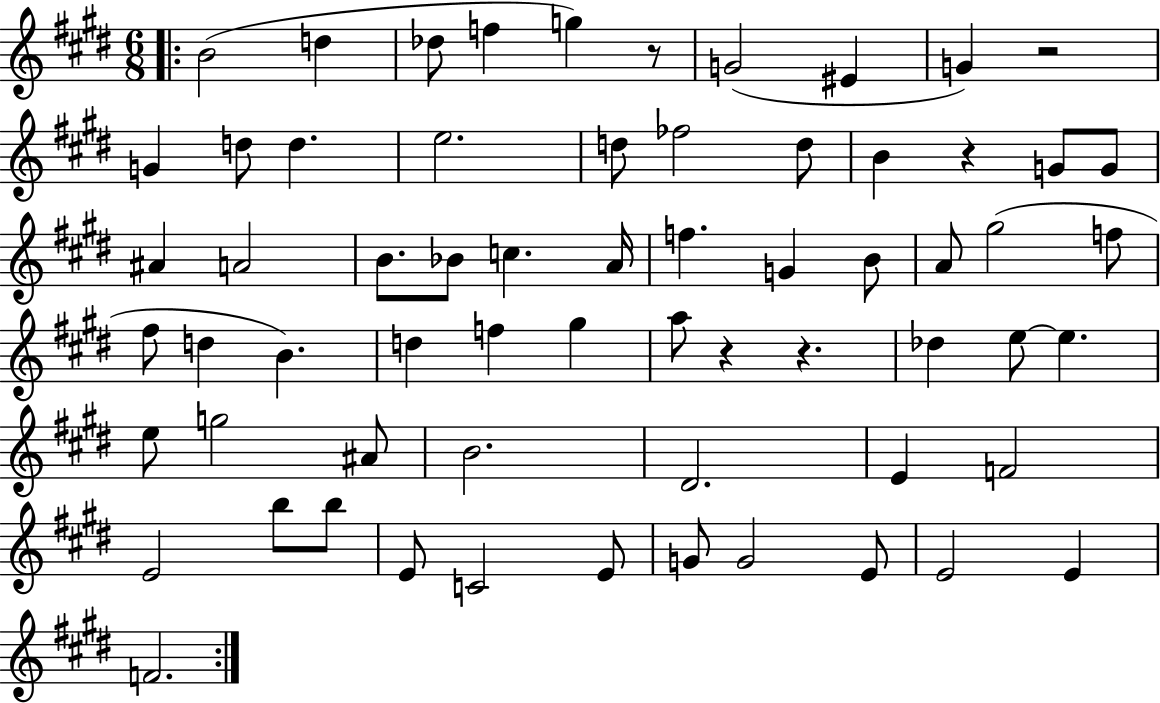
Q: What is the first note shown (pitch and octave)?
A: B4